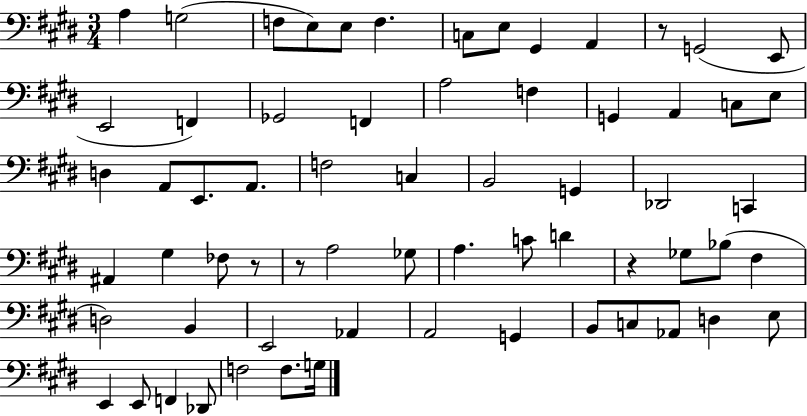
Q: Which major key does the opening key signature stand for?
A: E major